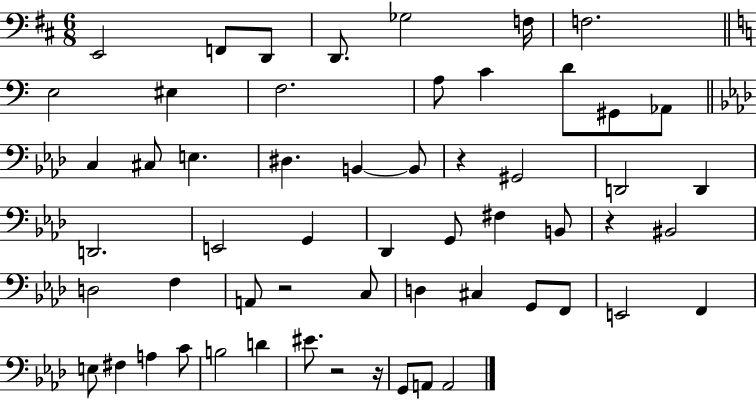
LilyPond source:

{
  \clef bass
  \numericTimeSignature
  \time 6/8
  \key d \major
  e,2 f,8 d,8 | d,8. ges2 f16 | f2. | \bar "||" \break \key c \major e2 eis4 | f2. | a8 c'4 d'8 gis,8 aes,8 | \bar "||" \break \key aes \major c4 cis8 e4. | dis4. b,4~ b,8 | r4 gis,2 | d,2 d,4 | \break d,2. | e,2 g,4 | des,4 g,8 fis4 b,8 | r4 bis,2 | \break d2 f4 | a,8 r2 c8 | d4 cis4 g,8 f,8 | e,2 f,4 | \break e8 fis4 a4 c'8 | b2 d'4 | eis'8. r2 r16 | g,8 a,8 a,2 | \break \bar "|."
}